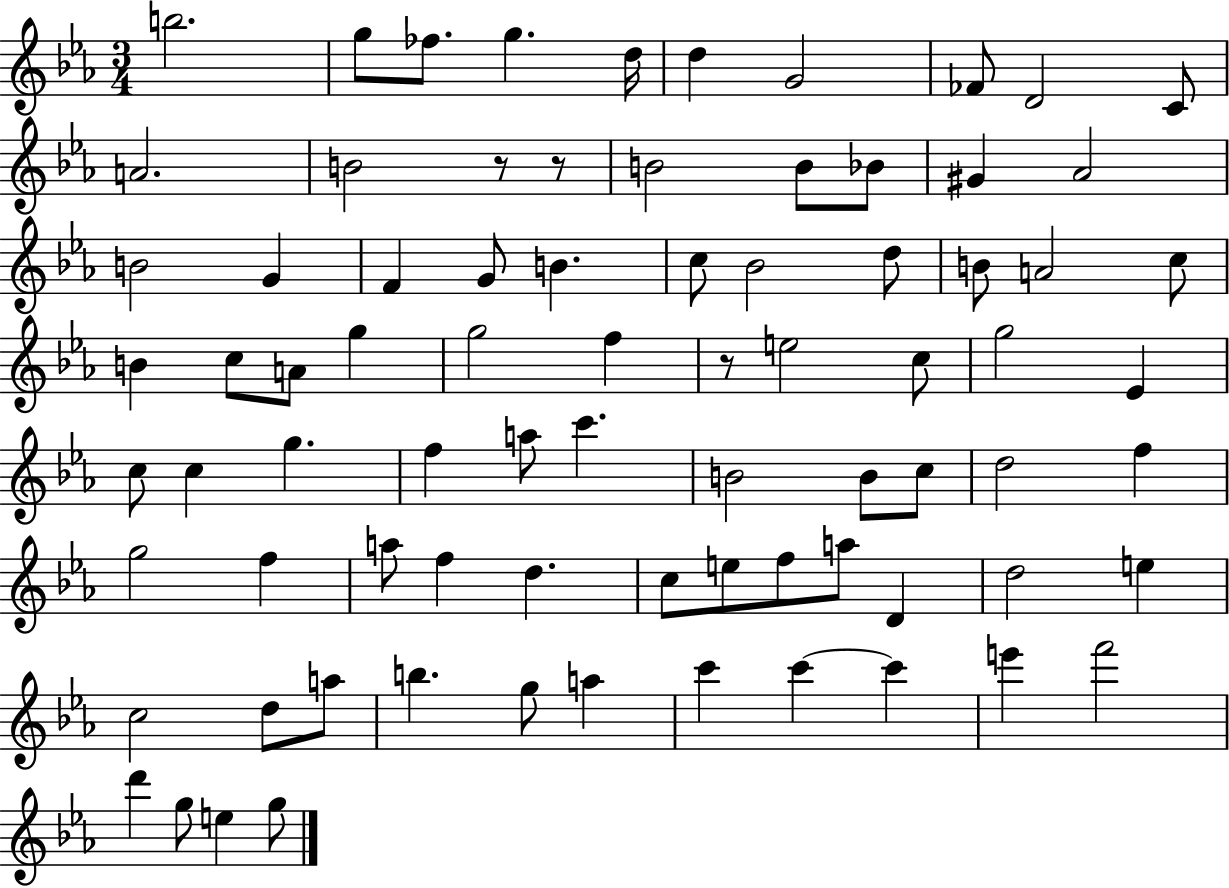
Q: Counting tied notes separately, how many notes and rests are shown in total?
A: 79